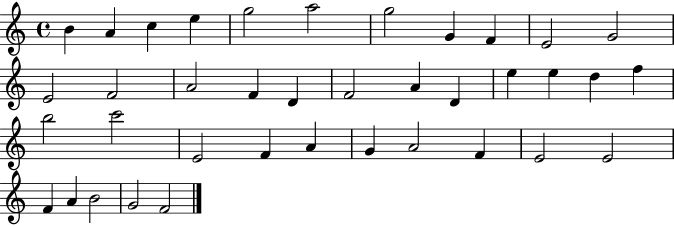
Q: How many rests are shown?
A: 0